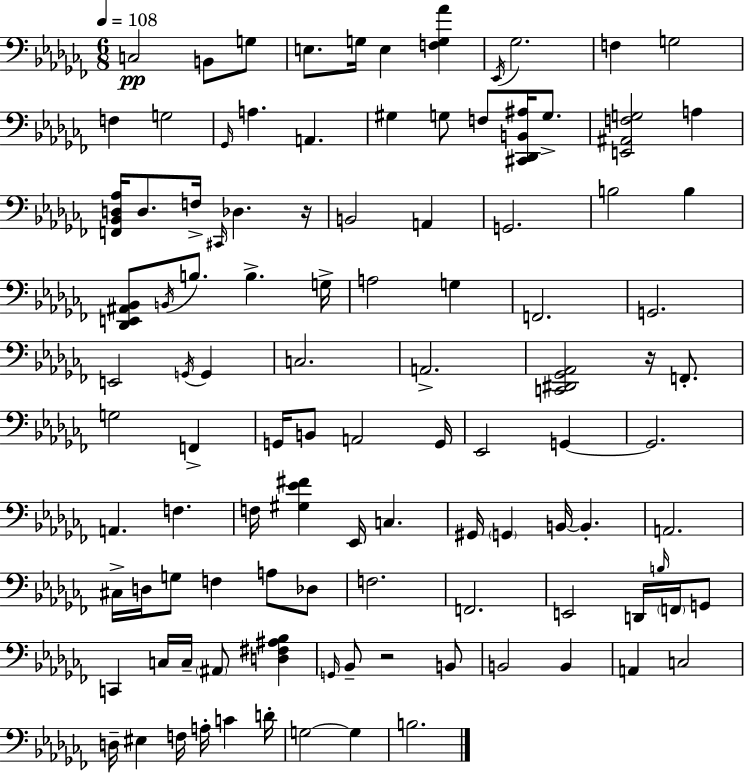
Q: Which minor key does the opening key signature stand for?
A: Ab minor